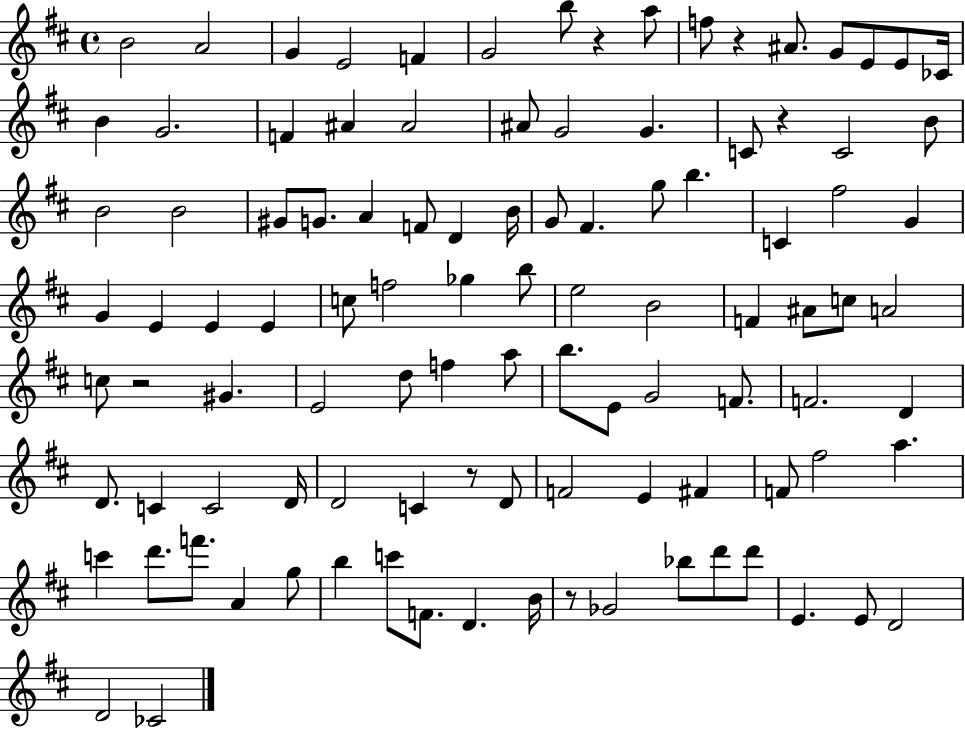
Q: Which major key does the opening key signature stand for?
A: D major